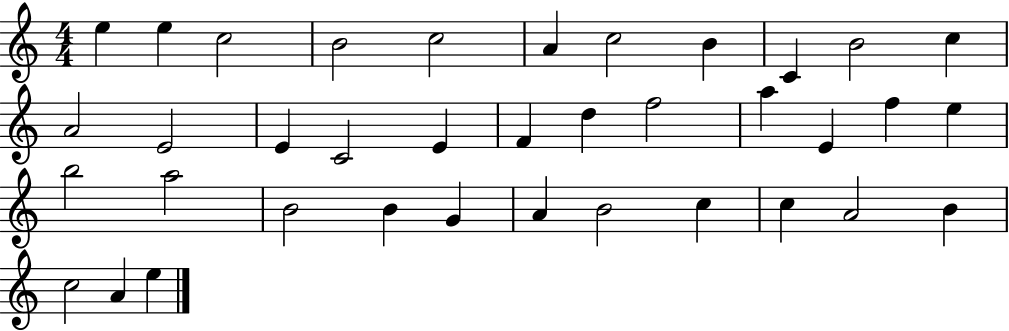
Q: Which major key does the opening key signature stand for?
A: C major